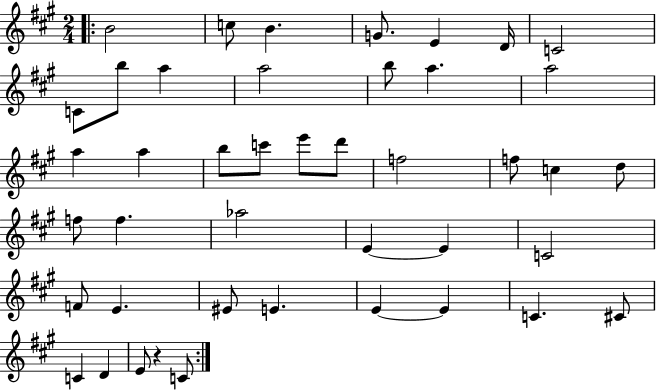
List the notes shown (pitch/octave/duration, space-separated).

B4/h C5/e B4/q. G4/e. E4/q D4/s C4/h C4/e B5/e A5/q A5/h B5/e A5/q. A5/h A5/q A5/q B5/e C6/e E6/e D6/e F5/h F5/e C5/q D5/e F5/e F5/q. Ab5/h E4/q E4/q C4/h F4/e E4/q. E#4/e E4/q. E4/q E4/q C4/q. C#4/e C4/q D4/q E4/e R/q C4/e